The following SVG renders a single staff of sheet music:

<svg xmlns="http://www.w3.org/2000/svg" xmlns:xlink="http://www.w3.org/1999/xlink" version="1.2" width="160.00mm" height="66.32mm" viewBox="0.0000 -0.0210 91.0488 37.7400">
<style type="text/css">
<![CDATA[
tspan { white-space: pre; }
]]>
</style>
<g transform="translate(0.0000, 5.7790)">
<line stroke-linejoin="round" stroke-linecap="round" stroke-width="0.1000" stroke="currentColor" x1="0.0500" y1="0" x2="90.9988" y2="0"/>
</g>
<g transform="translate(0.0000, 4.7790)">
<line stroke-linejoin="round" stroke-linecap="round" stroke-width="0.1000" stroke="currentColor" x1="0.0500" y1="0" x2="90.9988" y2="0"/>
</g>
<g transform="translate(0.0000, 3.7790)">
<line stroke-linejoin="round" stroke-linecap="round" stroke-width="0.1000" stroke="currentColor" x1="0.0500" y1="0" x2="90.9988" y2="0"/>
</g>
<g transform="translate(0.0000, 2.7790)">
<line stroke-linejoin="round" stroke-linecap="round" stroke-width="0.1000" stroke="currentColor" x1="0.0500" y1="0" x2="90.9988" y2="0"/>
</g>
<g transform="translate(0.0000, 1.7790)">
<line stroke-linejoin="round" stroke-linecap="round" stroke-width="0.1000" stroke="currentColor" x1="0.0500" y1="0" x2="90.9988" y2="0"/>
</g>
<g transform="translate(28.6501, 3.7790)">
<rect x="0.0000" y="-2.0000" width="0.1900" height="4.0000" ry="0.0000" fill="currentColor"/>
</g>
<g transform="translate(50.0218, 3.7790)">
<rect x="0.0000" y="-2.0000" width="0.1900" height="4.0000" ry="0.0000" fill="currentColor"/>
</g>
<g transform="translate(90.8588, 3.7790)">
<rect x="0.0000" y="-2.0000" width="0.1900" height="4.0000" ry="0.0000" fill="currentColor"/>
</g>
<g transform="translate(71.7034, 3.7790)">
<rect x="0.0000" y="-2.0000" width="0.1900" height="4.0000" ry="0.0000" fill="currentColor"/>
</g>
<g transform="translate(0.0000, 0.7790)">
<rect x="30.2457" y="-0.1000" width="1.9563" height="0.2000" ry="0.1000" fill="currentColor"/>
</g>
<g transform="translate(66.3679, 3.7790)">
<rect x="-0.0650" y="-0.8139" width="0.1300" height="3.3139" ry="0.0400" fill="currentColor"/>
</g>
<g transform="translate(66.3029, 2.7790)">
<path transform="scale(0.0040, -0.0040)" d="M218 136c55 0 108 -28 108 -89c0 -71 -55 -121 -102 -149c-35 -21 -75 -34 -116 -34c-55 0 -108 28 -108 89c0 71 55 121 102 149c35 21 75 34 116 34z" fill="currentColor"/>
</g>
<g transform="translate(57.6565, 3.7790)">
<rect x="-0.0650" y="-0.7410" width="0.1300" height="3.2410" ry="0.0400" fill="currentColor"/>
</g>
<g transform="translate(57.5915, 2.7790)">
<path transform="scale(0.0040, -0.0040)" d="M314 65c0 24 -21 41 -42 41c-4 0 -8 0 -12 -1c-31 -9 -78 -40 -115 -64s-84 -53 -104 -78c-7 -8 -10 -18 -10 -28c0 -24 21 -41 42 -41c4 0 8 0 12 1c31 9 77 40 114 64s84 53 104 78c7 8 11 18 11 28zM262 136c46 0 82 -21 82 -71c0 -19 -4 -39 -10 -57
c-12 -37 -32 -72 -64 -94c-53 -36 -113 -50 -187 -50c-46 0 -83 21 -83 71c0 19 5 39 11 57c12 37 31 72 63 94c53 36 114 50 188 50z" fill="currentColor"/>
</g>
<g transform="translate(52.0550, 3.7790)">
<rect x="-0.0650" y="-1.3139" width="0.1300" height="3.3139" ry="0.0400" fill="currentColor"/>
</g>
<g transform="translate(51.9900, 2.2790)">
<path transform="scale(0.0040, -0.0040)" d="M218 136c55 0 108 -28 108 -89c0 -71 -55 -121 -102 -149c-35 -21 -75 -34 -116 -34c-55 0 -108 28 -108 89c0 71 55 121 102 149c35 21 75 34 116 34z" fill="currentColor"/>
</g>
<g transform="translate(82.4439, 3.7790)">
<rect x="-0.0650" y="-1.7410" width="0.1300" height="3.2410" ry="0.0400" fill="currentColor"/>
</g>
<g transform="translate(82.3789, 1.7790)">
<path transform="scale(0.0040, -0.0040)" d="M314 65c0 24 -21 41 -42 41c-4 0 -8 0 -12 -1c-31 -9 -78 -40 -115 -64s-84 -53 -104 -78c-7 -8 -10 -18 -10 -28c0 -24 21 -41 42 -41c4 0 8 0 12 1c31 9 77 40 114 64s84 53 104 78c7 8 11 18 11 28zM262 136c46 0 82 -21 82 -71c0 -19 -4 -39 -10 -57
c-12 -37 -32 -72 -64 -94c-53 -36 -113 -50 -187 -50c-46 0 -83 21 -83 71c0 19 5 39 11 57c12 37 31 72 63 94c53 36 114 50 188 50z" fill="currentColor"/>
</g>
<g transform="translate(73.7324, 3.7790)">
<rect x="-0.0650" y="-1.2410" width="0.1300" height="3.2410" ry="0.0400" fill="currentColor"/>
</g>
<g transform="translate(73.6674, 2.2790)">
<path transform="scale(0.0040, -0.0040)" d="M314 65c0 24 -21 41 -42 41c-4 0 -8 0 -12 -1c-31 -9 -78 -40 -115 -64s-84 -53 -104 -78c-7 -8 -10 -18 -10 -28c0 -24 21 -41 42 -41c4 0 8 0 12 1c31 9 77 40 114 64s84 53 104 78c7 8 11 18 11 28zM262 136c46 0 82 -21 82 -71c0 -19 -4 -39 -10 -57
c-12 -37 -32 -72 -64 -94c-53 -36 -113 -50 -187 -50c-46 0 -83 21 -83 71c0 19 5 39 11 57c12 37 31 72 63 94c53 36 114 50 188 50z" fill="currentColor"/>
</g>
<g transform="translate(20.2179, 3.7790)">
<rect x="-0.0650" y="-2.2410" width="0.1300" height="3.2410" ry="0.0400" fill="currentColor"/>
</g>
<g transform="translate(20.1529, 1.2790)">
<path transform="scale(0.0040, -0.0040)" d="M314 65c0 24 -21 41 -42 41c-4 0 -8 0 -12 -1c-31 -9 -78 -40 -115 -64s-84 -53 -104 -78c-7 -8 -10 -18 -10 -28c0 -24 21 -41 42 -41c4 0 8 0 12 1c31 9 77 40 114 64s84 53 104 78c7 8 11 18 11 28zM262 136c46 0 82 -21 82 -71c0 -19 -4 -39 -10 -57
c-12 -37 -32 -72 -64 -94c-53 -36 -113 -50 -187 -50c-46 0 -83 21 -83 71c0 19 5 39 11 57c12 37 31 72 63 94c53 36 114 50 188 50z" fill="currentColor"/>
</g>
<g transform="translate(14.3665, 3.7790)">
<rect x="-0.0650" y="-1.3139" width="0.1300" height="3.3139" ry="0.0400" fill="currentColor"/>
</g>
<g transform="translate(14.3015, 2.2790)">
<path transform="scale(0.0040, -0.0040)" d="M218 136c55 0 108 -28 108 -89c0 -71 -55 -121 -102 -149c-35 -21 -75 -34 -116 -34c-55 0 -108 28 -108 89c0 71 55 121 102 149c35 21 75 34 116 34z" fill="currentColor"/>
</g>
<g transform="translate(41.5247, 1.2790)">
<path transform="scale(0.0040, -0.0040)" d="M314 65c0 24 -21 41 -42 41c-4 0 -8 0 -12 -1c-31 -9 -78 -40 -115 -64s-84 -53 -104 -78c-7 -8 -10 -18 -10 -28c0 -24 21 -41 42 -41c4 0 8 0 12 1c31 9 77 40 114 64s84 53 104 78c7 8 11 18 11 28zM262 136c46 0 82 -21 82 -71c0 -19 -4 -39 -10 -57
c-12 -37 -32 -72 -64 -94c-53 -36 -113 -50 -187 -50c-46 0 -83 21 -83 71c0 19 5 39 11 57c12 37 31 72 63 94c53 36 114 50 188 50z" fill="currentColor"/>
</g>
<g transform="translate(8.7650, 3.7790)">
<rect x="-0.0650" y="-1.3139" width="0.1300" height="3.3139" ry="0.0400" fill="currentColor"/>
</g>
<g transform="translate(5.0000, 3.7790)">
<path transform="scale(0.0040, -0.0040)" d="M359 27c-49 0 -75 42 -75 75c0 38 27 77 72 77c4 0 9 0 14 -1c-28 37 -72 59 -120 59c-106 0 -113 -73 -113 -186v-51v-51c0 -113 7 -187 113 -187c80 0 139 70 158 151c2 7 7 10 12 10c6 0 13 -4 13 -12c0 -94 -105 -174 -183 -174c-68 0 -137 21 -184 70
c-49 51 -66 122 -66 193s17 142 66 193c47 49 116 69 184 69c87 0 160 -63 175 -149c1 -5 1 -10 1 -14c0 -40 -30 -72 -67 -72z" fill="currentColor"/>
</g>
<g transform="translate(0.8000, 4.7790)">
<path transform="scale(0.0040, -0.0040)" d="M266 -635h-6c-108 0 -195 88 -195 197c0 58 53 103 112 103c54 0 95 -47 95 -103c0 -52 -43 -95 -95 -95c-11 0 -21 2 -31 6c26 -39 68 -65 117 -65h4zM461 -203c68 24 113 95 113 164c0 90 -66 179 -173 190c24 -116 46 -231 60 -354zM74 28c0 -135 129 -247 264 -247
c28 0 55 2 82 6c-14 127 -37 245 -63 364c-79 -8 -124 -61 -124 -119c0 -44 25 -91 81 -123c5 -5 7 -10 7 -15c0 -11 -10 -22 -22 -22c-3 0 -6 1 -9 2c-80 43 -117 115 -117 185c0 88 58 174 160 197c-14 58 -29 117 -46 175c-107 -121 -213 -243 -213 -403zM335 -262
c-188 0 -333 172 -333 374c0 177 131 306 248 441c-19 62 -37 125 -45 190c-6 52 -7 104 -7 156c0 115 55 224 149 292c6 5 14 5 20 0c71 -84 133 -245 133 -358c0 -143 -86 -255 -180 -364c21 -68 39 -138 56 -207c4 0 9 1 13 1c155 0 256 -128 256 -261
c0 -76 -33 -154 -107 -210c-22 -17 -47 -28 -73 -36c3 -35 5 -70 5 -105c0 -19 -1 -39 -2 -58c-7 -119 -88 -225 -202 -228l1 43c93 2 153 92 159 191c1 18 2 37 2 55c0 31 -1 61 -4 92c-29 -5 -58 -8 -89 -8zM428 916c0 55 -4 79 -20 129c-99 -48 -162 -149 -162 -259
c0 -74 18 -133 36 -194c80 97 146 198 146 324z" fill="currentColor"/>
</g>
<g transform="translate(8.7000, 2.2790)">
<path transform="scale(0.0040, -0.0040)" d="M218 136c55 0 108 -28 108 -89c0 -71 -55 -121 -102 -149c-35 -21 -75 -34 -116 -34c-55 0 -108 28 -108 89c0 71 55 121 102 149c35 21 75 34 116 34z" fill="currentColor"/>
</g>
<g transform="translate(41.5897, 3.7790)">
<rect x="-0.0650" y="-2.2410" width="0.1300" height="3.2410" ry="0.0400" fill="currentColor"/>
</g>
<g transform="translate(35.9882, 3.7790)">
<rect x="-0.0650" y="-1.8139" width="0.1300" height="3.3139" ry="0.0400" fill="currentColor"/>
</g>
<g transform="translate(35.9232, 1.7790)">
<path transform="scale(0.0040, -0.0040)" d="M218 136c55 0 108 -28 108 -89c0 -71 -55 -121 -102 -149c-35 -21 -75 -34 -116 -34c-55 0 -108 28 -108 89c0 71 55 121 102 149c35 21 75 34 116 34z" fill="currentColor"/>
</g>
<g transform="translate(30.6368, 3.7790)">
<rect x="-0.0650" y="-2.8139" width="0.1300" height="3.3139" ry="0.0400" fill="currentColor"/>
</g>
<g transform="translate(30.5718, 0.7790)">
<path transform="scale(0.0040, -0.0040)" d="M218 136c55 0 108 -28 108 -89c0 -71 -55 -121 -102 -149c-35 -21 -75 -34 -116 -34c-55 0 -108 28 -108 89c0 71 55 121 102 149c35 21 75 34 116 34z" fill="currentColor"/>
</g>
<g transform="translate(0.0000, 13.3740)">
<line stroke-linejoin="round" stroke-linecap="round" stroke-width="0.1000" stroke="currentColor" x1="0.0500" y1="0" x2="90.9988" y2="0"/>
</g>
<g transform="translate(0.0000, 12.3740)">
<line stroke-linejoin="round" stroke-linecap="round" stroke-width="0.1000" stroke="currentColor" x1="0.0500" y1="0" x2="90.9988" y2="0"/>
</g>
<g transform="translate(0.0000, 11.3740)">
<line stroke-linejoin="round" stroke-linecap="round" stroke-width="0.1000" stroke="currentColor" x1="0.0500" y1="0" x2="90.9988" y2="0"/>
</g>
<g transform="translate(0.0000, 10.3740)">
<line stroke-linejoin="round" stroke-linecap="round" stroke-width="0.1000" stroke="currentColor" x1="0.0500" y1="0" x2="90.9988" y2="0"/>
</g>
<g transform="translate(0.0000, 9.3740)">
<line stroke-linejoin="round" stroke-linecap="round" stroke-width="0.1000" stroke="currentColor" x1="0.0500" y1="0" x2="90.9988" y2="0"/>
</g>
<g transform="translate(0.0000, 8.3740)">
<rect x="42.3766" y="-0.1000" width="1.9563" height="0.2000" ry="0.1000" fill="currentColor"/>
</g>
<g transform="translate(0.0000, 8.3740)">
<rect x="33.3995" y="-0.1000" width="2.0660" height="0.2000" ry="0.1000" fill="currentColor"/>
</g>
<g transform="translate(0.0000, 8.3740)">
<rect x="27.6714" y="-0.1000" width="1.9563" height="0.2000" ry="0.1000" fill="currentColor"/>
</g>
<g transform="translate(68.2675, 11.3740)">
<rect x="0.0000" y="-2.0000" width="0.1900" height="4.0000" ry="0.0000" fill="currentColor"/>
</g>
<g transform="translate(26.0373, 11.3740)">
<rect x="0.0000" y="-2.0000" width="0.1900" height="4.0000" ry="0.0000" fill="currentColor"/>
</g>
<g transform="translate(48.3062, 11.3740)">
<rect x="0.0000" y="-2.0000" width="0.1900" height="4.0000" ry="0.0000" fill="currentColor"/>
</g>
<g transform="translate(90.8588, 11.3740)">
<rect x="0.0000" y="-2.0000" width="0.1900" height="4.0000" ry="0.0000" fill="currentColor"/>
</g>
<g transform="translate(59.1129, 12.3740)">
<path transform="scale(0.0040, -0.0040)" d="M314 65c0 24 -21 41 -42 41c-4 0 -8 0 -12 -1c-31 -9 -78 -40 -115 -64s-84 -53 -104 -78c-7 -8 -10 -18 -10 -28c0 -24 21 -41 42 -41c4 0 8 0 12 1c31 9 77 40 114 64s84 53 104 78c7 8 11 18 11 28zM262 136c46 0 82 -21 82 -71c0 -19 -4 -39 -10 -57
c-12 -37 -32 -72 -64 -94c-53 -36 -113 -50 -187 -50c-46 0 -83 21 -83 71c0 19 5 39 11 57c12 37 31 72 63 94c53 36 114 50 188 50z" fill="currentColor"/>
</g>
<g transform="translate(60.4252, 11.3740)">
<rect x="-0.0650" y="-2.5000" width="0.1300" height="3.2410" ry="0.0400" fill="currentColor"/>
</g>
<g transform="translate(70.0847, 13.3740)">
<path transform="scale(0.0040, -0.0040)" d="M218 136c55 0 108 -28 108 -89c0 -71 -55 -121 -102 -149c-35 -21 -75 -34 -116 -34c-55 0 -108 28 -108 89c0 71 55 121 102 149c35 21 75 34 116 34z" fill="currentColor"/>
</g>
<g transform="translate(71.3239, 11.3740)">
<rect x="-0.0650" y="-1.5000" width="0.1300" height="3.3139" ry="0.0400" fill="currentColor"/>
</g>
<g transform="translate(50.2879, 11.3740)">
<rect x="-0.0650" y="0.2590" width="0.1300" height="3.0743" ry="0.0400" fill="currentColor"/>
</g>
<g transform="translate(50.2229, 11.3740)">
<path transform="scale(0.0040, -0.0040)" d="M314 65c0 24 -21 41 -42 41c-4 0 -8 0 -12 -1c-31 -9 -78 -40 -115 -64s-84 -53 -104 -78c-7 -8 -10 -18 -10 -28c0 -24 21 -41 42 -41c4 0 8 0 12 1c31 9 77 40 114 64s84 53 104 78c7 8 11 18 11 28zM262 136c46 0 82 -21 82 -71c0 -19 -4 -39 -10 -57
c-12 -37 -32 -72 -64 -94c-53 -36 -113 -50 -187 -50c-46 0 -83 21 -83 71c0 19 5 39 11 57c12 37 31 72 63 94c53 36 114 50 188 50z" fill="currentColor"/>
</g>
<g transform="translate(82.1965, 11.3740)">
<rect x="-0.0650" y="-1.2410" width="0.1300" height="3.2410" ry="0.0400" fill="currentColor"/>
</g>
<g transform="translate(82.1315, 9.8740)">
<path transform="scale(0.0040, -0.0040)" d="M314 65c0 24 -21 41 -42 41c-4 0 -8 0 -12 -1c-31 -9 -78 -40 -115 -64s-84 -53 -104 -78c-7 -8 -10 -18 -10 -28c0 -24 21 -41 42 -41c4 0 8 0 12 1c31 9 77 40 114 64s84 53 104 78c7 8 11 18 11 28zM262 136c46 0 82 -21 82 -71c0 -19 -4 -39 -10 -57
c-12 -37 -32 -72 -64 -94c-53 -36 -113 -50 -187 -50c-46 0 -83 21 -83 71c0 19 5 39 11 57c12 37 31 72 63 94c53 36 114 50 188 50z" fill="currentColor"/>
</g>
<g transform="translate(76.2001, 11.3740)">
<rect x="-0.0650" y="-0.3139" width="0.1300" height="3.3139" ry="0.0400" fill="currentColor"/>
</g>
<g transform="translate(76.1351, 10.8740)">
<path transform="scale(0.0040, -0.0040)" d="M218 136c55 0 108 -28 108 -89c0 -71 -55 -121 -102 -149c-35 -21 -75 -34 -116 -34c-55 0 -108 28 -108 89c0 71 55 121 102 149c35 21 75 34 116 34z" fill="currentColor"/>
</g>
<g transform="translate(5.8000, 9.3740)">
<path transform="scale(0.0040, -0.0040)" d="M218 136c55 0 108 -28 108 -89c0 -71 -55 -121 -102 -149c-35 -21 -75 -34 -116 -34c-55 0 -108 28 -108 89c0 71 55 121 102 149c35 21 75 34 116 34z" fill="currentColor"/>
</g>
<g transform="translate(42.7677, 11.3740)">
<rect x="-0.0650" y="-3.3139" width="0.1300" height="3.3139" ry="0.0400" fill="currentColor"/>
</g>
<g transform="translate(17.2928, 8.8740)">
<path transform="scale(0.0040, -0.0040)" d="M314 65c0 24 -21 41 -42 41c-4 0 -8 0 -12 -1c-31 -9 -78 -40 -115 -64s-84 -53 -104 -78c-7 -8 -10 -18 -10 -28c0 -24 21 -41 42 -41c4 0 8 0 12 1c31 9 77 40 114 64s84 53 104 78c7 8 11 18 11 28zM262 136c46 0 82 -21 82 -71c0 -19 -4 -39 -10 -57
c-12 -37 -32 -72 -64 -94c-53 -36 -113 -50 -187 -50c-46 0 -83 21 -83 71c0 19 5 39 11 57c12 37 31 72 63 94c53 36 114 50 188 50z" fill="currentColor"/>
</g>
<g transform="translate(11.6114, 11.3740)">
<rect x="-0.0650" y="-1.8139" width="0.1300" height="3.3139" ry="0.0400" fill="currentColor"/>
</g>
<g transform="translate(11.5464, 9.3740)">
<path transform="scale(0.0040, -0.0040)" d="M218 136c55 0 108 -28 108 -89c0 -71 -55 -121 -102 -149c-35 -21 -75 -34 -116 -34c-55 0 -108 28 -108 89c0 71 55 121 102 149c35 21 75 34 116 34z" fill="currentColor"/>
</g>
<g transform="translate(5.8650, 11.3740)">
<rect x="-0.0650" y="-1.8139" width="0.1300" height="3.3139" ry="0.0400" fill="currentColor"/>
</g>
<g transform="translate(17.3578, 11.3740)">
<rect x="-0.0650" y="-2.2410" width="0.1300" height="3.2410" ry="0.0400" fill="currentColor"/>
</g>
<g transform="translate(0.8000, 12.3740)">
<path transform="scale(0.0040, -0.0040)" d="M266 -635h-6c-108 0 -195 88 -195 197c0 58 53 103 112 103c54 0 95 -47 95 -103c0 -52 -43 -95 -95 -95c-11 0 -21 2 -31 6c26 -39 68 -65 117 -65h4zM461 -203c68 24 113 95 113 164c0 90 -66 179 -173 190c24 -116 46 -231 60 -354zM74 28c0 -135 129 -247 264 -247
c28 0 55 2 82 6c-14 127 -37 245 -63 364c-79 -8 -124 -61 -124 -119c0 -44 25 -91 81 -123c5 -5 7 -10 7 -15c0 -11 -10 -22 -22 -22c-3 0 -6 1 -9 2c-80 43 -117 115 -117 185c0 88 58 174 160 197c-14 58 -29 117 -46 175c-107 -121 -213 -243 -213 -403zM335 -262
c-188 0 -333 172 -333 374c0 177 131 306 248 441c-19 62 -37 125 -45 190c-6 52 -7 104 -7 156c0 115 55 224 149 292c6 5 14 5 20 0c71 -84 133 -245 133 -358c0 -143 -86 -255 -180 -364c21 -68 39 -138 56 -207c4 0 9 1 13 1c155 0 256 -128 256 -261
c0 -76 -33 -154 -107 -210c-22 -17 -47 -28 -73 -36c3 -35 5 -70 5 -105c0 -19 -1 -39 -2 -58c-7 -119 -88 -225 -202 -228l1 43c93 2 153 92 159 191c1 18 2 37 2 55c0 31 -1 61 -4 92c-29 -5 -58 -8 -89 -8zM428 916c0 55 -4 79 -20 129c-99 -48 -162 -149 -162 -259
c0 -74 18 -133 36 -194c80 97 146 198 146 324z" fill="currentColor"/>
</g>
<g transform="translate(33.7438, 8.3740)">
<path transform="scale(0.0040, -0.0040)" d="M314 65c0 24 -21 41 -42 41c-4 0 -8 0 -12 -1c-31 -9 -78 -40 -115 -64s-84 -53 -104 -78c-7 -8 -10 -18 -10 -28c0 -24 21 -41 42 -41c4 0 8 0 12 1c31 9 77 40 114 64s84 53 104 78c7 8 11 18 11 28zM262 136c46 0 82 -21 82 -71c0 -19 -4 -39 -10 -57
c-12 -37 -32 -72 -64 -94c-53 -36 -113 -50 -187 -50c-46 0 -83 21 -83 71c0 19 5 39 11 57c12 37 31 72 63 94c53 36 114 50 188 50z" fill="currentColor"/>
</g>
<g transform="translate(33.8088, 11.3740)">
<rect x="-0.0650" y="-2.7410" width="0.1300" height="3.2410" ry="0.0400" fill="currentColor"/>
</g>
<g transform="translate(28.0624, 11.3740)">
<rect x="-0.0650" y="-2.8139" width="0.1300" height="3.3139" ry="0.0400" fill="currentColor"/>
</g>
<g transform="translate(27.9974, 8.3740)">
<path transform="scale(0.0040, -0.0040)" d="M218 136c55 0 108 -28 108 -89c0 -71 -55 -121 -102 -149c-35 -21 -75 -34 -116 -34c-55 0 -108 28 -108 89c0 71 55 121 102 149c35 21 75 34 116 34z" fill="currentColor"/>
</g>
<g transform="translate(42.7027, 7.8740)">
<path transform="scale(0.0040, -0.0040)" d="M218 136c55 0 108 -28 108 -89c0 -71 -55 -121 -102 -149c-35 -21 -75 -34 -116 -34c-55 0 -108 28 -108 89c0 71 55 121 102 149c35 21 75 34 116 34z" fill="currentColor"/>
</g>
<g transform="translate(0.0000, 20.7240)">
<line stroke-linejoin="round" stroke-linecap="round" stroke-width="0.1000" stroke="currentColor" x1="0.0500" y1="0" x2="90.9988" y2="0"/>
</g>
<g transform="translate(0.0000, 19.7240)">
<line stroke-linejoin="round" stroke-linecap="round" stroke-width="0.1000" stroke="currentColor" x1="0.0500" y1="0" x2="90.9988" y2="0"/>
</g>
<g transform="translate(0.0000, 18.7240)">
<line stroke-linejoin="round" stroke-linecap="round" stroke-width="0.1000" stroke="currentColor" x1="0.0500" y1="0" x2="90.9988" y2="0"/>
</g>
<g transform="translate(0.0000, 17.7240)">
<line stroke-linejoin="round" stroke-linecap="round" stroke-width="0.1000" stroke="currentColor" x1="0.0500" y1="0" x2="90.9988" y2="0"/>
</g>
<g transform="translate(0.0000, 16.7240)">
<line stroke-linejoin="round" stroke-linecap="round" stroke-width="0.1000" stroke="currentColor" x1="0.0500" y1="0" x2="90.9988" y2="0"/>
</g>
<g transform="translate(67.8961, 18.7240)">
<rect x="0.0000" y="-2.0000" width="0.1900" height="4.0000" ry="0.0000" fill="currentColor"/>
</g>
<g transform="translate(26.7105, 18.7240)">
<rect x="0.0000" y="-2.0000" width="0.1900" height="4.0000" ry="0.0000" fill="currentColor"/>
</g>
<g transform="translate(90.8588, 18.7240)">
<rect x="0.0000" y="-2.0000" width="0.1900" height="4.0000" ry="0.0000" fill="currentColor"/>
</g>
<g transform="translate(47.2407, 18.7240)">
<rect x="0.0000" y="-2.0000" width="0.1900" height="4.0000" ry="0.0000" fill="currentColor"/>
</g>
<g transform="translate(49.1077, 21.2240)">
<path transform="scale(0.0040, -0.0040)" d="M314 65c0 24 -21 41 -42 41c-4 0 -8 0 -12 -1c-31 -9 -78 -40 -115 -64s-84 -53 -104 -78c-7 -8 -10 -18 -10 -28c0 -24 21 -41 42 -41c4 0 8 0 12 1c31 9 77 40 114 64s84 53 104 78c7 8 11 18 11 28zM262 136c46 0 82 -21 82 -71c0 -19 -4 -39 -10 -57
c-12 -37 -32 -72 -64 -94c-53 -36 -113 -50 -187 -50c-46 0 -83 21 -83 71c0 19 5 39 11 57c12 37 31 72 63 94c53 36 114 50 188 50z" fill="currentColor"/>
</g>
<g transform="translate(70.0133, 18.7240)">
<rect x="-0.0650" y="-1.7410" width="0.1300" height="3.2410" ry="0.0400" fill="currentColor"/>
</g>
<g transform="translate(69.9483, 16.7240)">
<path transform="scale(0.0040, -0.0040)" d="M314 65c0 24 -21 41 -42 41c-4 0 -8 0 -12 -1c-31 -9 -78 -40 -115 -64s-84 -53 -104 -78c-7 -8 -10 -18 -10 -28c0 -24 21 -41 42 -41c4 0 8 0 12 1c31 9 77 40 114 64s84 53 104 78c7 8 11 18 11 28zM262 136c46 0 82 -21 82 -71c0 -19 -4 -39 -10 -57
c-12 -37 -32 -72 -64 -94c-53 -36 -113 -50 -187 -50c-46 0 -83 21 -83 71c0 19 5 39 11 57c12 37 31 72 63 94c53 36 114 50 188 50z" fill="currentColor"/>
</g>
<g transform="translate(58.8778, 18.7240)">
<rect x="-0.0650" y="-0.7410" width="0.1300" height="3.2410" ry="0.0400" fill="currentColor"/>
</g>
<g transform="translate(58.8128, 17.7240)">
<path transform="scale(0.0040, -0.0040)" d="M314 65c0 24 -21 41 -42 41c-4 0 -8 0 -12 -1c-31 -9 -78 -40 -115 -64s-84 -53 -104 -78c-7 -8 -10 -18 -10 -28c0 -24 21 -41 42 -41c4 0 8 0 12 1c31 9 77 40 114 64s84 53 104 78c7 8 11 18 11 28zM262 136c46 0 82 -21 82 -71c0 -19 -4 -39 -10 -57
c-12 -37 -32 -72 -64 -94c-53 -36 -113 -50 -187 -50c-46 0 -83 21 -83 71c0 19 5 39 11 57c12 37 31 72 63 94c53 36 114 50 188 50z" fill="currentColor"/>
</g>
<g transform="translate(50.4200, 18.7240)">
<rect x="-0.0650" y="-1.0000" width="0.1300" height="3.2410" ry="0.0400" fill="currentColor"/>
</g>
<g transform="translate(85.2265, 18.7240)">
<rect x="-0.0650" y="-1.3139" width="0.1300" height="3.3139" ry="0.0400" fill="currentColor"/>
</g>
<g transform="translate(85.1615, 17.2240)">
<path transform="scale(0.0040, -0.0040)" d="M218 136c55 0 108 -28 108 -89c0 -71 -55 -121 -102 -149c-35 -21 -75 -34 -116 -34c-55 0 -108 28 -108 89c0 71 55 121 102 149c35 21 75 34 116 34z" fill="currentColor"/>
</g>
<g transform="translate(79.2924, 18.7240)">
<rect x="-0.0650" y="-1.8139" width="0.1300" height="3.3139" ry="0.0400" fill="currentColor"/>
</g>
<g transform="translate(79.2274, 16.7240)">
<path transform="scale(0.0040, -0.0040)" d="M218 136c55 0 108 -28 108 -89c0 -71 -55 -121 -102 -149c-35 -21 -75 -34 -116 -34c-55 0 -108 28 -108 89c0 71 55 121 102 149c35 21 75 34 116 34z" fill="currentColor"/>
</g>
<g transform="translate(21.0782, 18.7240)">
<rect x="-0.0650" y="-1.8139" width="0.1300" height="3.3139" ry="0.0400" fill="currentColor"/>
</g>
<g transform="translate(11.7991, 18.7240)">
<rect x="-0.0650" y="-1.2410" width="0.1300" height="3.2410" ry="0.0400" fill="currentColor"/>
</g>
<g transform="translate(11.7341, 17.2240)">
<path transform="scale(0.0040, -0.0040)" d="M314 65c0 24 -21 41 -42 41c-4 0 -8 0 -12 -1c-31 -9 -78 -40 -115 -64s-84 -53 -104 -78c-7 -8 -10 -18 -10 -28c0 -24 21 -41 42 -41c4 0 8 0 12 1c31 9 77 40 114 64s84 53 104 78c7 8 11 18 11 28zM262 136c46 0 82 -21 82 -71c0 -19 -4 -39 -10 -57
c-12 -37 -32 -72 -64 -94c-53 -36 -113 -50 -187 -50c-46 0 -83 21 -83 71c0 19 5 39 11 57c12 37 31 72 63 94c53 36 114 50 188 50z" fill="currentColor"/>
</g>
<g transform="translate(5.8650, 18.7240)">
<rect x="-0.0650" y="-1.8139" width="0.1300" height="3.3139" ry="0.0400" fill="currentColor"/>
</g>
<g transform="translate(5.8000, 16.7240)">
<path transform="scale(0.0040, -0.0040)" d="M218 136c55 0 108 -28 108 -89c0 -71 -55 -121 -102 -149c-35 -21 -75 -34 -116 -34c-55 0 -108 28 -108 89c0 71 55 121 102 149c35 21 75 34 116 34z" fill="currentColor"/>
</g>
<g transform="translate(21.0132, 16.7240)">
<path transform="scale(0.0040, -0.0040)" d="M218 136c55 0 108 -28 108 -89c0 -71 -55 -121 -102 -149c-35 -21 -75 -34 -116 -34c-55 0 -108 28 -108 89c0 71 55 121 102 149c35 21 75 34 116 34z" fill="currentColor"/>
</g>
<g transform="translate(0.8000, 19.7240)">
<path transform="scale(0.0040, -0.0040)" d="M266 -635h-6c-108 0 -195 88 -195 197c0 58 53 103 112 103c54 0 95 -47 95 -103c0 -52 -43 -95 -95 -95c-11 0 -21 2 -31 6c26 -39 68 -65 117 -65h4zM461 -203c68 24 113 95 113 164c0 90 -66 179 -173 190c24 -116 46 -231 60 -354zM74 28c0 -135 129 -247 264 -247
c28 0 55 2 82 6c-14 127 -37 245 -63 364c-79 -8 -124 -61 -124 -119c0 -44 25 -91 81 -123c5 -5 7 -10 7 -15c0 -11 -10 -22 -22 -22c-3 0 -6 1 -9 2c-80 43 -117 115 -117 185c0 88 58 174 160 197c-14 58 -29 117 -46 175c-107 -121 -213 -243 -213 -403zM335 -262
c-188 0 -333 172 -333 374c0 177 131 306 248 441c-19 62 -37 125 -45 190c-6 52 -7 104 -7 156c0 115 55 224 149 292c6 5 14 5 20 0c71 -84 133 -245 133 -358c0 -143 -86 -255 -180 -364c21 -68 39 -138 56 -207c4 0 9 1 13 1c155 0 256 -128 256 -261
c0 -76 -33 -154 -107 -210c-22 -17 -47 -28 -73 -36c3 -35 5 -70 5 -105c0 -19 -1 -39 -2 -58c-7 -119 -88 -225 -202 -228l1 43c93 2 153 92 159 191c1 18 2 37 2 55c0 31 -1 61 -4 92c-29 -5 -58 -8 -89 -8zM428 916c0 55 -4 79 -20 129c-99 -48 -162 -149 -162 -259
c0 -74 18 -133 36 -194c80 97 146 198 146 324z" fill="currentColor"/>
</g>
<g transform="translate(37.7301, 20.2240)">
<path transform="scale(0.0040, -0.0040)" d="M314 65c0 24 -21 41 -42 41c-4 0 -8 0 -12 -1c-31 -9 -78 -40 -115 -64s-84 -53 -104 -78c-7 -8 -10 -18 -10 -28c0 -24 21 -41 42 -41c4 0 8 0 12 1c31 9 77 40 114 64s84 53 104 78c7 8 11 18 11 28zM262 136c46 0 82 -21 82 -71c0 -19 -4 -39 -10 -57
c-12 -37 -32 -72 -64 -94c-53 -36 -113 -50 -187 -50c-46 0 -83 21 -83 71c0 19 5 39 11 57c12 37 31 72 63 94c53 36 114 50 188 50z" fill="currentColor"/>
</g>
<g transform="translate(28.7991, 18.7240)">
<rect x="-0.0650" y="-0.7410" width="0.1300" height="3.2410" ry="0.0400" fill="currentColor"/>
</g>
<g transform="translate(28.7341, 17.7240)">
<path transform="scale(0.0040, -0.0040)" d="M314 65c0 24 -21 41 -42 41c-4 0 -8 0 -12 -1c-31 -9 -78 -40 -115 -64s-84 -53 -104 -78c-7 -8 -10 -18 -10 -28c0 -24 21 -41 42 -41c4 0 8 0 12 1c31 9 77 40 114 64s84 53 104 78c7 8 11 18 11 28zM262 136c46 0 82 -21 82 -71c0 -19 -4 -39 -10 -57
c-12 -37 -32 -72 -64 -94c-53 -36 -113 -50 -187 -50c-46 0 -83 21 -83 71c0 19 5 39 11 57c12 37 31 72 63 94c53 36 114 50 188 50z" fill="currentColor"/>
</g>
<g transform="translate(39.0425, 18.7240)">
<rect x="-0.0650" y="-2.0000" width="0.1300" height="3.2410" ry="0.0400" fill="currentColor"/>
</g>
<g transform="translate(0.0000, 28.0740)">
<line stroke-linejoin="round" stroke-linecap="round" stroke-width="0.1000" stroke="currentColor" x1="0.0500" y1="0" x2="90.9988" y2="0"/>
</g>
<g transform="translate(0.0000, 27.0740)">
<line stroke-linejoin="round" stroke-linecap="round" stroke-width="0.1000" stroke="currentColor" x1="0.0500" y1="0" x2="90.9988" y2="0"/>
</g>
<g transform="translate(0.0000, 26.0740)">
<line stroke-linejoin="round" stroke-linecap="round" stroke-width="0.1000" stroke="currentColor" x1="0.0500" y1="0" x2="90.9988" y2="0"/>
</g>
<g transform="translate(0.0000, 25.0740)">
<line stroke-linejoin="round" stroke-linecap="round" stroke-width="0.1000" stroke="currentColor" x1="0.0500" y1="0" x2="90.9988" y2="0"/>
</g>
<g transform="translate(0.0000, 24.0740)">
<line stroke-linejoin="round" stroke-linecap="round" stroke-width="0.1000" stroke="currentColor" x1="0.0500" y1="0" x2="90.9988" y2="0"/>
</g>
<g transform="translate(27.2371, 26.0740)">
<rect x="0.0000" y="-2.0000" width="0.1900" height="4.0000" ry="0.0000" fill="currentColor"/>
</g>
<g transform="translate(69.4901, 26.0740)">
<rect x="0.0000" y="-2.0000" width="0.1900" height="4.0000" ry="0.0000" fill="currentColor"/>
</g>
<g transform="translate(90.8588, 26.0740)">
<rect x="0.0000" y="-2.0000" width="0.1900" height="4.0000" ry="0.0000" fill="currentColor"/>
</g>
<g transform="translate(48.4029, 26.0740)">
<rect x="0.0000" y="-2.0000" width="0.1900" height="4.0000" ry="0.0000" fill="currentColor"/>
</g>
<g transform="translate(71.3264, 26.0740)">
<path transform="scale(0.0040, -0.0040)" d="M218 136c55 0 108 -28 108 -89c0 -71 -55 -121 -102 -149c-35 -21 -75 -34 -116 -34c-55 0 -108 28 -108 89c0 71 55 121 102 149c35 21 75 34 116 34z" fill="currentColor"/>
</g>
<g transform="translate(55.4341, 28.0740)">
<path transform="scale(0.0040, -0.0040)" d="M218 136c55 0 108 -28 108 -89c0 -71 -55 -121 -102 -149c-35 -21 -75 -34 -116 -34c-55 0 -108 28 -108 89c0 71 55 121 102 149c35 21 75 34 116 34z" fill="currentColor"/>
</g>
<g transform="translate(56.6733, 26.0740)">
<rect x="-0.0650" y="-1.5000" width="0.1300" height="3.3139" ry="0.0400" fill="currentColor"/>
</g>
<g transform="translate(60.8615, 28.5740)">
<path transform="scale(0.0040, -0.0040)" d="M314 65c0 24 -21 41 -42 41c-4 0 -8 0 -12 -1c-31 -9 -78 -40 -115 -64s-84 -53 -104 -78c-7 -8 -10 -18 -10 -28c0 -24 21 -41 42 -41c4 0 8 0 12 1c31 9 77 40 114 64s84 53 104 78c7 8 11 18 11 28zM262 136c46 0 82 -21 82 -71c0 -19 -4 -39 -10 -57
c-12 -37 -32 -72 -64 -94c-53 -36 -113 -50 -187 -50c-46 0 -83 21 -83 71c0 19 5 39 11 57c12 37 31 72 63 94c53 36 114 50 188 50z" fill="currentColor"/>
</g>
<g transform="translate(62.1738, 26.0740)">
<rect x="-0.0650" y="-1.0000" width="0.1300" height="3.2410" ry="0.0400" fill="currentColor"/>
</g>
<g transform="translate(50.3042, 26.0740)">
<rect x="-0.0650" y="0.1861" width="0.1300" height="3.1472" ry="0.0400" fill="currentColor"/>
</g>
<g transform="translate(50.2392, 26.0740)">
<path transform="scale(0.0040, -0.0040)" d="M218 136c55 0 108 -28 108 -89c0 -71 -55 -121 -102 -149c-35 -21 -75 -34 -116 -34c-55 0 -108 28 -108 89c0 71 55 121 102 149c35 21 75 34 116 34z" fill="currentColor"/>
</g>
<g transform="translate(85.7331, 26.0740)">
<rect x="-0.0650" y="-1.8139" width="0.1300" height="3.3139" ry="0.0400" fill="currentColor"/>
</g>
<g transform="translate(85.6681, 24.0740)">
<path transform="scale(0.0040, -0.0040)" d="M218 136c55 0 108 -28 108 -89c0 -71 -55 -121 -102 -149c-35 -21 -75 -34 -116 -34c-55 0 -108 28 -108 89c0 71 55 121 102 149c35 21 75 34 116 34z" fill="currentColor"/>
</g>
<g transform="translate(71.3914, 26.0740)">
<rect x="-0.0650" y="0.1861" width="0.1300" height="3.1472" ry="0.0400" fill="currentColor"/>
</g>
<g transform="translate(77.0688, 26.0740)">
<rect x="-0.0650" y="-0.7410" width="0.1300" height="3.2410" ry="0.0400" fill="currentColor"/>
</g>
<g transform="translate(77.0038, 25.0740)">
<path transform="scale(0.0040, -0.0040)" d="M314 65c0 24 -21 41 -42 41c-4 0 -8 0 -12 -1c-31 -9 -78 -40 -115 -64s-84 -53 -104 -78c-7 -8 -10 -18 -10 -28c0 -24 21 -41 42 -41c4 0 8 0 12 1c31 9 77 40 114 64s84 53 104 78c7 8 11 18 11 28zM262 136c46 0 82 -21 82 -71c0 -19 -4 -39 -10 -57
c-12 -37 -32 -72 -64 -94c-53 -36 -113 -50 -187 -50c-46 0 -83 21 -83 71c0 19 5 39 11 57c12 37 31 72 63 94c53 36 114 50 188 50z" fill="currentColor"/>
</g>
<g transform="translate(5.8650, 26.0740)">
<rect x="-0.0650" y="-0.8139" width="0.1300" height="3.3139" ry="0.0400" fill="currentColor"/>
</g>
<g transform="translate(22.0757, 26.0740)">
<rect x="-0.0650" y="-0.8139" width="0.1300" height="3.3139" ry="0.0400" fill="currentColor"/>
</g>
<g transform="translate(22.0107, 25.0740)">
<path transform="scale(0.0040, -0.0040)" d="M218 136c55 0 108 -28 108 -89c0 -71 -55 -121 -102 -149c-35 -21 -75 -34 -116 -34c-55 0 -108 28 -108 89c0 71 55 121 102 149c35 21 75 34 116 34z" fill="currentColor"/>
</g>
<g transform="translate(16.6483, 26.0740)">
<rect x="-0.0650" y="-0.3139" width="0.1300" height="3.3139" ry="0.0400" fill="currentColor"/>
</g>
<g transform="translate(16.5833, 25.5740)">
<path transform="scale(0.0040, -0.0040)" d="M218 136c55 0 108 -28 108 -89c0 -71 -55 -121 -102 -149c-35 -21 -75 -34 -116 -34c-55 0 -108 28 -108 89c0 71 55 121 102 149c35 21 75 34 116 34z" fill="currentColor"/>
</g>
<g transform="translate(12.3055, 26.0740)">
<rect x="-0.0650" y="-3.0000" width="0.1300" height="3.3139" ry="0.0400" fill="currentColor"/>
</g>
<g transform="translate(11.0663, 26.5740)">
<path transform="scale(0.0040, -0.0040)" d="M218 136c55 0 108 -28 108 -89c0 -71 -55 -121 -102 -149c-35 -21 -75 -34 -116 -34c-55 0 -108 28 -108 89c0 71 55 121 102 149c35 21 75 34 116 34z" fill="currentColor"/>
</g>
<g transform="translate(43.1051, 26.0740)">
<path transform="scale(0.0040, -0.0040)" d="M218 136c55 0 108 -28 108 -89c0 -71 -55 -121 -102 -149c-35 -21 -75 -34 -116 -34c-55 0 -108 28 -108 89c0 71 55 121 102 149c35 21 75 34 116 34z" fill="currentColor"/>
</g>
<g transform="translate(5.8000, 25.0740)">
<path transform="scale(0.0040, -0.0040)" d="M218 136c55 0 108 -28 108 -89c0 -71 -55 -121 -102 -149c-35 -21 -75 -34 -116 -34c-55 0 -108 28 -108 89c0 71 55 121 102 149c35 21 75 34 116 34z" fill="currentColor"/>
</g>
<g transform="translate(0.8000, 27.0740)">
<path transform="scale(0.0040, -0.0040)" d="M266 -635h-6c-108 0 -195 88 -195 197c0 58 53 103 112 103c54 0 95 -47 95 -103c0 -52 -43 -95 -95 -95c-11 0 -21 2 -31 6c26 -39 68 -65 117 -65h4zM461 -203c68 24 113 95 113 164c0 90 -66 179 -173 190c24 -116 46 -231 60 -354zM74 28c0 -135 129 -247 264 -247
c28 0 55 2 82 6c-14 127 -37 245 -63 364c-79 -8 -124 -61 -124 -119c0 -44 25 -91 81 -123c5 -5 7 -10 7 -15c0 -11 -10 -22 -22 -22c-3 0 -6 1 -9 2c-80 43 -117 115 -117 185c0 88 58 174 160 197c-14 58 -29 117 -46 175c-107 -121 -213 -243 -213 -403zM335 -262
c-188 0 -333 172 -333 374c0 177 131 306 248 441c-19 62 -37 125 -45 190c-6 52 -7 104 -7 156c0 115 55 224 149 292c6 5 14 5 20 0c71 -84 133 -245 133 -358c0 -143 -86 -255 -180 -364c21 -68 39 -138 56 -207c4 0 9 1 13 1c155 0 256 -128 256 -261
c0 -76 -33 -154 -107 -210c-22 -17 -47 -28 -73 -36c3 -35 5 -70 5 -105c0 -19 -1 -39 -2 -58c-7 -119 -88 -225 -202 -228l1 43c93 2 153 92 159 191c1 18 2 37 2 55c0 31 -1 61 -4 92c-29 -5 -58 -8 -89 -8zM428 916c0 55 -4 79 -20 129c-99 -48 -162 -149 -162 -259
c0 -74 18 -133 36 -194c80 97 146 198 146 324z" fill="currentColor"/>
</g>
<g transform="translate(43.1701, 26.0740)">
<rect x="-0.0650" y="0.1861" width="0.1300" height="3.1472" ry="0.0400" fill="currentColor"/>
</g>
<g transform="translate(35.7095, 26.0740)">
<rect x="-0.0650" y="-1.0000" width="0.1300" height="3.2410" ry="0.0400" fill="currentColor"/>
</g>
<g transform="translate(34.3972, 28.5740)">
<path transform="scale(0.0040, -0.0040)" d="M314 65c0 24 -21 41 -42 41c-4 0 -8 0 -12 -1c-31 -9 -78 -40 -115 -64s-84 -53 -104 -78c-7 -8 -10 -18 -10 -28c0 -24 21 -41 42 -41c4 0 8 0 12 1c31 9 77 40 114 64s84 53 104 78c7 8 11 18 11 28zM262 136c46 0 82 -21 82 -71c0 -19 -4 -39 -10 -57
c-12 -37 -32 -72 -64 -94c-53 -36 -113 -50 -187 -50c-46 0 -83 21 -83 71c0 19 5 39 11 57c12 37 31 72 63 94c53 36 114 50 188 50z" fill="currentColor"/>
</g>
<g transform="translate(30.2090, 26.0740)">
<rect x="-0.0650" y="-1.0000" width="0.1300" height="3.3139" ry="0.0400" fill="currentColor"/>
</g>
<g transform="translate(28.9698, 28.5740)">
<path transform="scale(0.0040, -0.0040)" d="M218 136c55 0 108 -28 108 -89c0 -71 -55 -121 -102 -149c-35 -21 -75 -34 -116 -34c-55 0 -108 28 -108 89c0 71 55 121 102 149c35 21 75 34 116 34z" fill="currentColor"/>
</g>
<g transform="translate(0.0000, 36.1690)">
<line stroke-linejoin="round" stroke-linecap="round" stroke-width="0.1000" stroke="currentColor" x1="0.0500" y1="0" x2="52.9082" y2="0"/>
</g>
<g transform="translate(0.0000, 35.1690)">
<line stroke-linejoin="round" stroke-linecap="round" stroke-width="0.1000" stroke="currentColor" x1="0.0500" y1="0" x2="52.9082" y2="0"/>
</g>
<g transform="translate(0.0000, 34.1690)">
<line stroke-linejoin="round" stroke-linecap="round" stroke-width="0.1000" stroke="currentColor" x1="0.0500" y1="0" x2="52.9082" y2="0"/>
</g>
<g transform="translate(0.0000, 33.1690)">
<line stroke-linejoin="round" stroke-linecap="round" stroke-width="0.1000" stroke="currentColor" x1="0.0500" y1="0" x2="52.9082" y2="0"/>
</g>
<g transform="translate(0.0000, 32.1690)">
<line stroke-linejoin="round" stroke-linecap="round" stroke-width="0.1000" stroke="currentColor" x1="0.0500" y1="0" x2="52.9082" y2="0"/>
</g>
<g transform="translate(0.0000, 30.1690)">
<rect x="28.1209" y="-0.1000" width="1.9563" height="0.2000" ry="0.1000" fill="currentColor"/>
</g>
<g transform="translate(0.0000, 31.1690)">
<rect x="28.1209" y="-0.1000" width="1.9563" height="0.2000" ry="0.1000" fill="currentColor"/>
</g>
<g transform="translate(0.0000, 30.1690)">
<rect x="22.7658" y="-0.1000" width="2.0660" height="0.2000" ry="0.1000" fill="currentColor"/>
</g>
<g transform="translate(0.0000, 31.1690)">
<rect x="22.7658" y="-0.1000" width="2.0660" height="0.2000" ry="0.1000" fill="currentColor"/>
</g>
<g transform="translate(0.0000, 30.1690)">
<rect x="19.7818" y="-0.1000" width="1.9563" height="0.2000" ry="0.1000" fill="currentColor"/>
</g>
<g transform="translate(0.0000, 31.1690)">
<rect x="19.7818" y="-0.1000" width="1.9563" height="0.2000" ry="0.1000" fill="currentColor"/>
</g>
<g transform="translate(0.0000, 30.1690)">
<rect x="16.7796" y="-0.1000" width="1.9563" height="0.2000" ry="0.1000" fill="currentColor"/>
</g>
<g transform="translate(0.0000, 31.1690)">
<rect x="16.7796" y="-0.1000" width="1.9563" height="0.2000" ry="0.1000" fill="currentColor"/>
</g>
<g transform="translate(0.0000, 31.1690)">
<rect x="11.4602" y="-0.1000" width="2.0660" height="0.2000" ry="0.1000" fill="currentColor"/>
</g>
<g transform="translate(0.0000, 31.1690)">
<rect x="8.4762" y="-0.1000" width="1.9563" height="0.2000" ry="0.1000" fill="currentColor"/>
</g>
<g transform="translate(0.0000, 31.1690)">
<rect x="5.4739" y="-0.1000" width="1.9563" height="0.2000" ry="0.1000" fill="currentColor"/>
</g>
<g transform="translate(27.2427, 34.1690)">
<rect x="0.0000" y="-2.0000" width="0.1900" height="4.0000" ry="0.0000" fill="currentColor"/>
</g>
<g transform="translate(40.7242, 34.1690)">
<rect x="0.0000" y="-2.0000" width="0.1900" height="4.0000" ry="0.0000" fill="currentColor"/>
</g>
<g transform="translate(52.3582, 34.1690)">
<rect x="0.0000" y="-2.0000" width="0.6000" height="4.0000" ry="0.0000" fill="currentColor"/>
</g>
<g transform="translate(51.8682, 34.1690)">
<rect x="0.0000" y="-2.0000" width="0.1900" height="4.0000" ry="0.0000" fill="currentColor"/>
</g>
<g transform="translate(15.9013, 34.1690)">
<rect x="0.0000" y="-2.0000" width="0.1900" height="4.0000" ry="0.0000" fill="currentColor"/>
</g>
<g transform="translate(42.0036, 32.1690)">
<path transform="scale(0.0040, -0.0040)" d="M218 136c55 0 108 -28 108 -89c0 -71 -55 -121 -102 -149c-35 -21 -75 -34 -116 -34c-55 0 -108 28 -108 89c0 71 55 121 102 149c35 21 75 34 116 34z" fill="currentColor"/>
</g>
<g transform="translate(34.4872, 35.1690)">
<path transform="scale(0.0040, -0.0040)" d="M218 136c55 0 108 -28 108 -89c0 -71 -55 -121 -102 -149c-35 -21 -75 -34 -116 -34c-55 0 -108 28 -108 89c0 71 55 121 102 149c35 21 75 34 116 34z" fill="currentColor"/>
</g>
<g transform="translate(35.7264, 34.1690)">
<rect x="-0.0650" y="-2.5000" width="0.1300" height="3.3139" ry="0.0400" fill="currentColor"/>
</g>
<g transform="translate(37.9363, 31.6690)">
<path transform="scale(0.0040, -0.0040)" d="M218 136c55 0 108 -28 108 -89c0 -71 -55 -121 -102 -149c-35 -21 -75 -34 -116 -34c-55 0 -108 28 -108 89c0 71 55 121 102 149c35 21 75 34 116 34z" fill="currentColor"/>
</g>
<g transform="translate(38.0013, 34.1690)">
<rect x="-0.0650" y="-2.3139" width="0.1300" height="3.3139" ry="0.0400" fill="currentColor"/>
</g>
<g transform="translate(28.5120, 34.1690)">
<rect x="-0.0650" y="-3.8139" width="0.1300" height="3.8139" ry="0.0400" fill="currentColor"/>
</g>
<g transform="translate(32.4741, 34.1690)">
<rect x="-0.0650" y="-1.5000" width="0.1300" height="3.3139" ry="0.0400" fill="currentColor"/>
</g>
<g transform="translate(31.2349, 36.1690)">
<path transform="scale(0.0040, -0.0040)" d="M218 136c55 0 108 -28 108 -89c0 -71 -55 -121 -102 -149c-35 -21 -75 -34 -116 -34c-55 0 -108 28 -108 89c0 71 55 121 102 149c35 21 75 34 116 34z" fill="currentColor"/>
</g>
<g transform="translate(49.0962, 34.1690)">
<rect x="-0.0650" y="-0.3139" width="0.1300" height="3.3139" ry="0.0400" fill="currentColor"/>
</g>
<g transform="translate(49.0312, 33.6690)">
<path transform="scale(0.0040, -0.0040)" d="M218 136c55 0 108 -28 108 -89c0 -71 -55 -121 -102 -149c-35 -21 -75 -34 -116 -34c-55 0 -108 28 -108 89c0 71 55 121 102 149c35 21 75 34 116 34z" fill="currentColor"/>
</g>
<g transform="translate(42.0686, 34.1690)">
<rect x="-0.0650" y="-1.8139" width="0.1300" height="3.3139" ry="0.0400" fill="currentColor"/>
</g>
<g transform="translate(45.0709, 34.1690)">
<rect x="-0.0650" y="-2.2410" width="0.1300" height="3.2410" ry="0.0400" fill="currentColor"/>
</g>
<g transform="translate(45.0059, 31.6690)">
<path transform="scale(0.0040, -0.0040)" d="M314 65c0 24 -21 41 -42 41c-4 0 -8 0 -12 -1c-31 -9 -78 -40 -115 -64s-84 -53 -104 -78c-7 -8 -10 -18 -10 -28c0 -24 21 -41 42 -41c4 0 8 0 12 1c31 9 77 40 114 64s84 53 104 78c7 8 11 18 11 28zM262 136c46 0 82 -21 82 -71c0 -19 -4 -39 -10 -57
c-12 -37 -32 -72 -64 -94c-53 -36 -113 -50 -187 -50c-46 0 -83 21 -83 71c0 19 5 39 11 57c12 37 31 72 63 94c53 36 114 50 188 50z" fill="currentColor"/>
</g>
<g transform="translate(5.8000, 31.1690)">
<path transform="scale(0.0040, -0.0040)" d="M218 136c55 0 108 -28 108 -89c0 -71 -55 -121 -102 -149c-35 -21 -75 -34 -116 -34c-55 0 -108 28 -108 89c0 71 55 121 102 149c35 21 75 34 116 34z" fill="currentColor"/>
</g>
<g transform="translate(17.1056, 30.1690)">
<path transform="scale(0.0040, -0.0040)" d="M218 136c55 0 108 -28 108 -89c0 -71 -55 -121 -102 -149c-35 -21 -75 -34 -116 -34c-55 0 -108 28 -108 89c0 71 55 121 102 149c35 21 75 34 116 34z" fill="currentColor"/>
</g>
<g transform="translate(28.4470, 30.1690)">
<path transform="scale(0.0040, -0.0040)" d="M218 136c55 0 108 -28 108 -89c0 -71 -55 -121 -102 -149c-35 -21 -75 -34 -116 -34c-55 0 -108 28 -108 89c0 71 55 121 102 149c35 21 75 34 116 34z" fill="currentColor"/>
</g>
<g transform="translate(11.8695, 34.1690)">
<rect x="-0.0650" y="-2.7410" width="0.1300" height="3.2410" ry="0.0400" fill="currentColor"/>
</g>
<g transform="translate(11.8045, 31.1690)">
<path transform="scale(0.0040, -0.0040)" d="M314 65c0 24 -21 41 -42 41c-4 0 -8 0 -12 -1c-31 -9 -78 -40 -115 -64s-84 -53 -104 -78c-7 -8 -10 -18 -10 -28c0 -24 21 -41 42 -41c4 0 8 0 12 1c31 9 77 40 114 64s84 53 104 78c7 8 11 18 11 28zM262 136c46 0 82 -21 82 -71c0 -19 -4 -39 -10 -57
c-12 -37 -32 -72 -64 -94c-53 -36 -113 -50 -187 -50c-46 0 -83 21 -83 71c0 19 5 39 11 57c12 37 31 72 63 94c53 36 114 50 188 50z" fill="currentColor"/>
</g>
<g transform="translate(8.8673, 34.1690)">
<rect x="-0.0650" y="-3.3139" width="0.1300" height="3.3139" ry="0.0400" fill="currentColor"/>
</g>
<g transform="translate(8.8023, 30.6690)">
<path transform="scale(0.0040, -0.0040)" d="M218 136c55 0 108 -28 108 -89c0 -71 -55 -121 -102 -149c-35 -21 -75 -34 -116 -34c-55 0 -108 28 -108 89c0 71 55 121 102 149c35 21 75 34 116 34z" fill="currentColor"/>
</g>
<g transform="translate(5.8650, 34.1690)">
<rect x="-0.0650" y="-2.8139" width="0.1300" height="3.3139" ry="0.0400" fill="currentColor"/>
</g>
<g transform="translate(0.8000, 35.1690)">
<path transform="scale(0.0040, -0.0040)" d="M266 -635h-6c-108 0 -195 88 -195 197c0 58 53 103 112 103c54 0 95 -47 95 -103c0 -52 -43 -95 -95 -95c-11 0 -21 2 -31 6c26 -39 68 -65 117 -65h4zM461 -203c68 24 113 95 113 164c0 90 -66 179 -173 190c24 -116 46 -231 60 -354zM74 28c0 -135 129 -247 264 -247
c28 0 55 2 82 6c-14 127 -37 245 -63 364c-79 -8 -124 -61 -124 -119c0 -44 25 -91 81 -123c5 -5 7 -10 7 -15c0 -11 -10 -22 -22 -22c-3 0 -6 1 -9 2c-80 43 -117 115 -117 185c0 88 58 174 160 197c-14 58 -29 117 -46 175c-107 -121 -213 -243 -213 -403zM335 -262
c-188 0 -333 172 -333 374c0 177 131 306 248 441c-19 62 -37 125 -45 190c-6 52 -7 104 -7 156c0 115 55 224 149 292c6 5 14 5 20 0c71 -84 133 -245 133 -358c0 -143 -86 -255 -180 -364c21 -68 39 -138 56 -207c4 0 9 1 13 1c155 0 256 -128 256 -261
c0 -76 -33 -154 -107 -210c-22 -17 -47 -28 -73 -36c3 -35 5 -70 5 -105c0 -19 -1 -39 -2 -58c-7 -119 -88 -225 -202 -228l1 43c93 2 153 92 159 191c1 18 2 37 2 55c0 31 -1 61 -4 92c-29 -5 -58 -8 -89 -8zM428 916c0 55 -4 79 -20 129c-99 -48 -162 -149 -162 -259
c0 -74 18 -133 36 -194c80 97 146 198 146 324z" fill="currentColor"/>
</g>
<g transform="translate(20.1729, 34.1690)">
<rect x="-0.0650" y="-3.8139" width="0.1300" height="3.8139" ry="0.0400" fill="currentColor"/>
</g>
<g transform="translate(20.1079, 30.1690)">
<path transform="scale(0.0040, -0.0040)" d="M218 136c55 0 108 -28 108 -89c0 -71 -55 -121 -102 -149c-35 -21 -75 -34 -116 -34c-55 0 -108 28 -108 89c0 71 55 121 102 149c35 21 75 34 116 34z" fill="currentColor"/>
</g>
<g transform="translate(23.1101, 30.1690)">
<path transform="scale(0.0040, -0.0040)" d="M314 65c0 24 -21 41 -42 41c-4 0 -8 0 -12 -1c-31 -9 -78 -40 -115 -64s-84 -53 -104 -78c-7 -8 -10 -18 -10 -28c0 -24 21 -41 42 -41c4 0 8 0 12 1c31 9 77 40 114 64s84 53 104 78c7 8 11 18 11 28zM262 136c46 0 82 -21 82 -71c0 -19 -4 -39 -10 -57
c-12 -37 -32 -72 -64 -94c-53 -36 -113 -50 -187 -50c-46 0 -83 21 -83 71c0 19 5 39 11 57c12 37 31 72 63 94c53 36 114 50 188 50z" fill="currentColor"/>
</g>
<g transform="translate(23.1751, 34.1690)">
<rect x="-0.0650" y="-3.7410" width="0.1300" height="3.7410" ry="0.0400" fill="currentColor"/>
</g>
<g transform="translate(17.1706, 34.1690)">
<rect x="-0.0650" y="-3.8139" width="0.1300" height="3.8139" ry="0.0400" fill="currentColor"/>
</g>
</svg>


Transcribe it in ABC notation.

X:1
T:
M:C
L:1/8
K:C
e2 e2 g4 | a2 f2 g4 | e2 d4 d2 | e4 f4 |
f2 f2 g4 | a2 a4 b2 | B4 G4 | E2 c2 e4 |
f2 e4 f2 | d4 F4 | D4 d4 | f4 f2 e2 |
d2 A2 c2 d2 | D2 D4 B2 | B2 E2 D4 | B2 d4 f2 |
a2 b2 a4 | c'2 c'2 c'4 | c'2 E2 G2 g2 | f2 g4 c2 |]